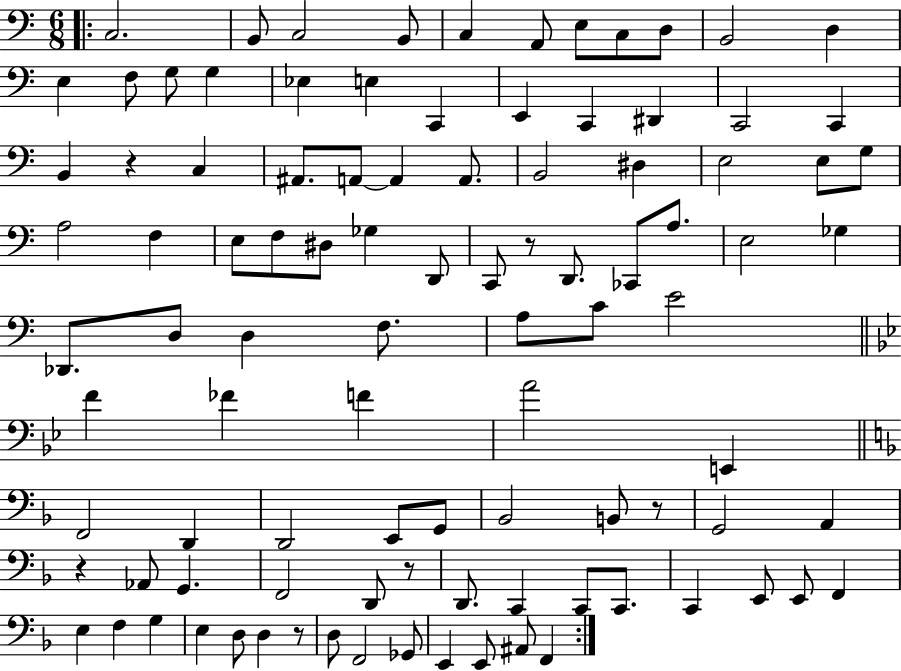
{
  \clef bass
  \numericTimeSignature
  \time 6/8
  \key c \major
  \repeat volta 2 { \bar ".|:" c2. | b,8 c2 b,8 | c4 a,8 e8 c8 d8 | b,2 d4 | \break e4 f8 g8 g4 | ees4 e4 c,4 | e,4 c,4 dis,4 | c,2 c,4 | \break b,4 r4 c4 | ais,8. a,8~ a,4 a,8. | b,2 dis4 | e2 e8 g8 | \break a2 f4 | e8 f8 dis8 ges4 d,8 | c,8 r8 d,8. ces,8 a8. | e2 ges4 | \break des,8. d8 d4 f8. | a8 c'8 e'2 | \bar "||" \break \key g \minor f'4 fes'4 f'4 | a'2 e,4 | \bar "||" \break \key f \major f,2 d,4 | d,2 e,8 g,8 | bes,2 b,8 r8 | g,2 a,4 | \break r4 aes,8 g,4. | f,2 d,8 r8 | d,8. c,4 c,8 c,8. | c,4 e,8 e,8 f,4 | \break e4 f4 g4 | e4 d8 d4 r8 | d8 f,2 ges,8 | e,4 e,8 ais,8 f,4 | \break }
}